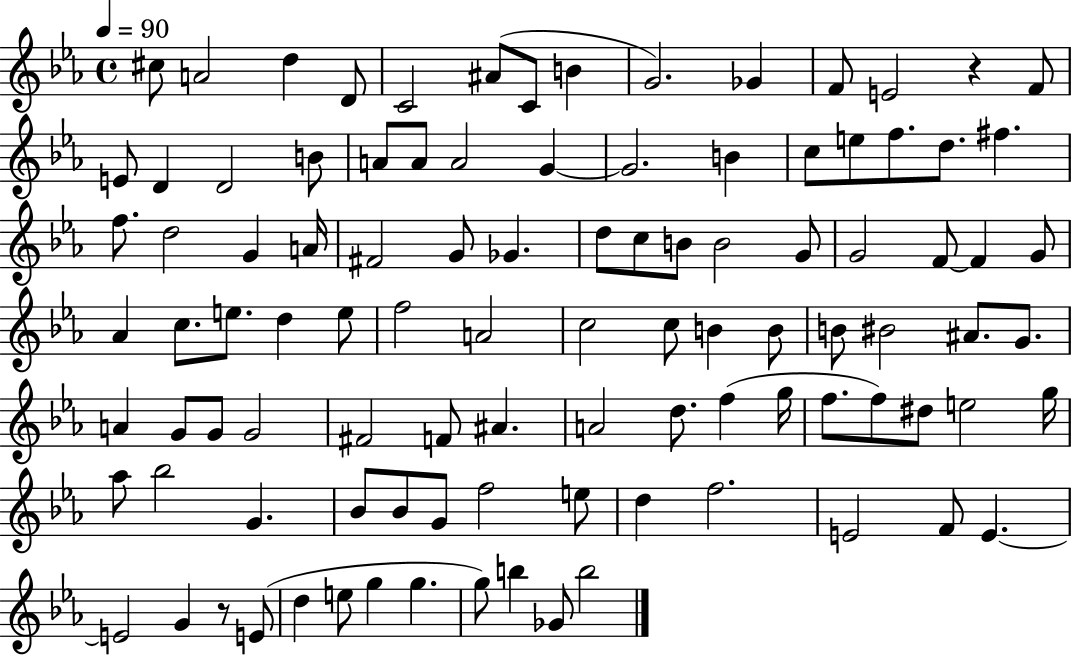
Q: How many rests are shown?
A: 2